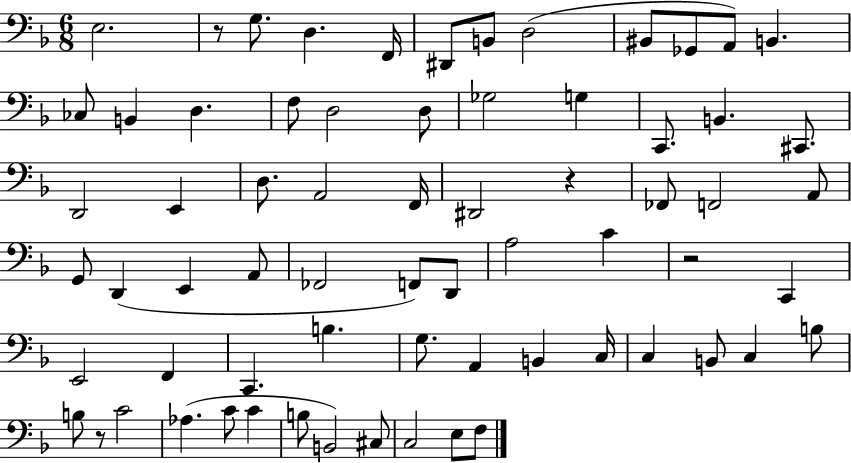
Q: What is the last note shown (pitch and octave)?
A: F3